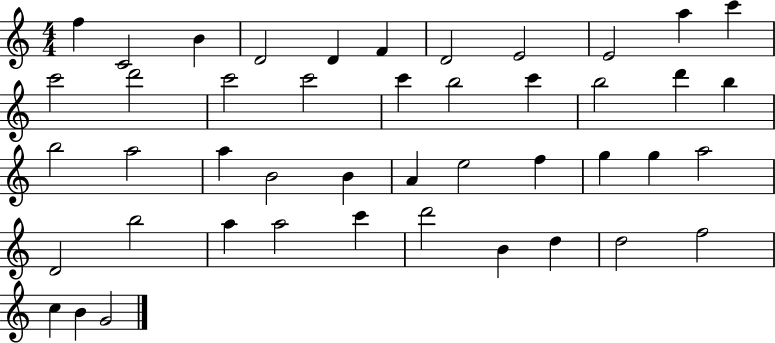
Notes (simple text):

F5/q C4/h B4/q D4/h D4/q F4/q D4/h E4/h E4/h A5/q C6/q C6/h D6/h C6/h C6/h C6/q B5/h C6/q B5/h D6/q B5/q B5/h A5/h A5/q B4/h B4/q A4/q E5/h F5/q G5/q G5/q A5/h D4/h B5/h A5/q A5/h C6/q D6/h B4/q D5/q D5/h F5/h C5/q B4/q G4/h